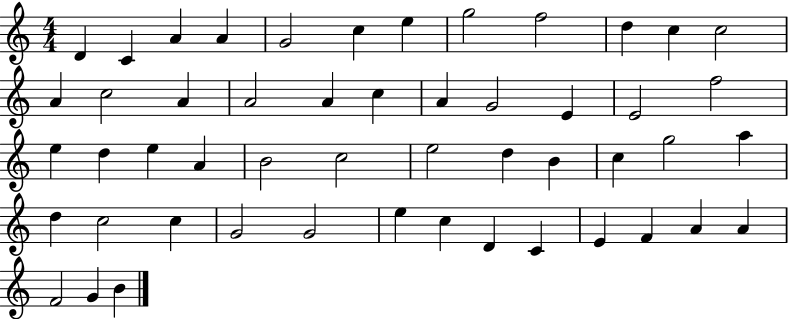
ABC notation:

X:1
T:
M:4/4
L:1/8
K:C
D2 C2 A2 A2 | G4 c2 e2 | g4 f4 | d2 c2 c4 |
A2 c4 A2 | A4 A2 c2 | A2 G4 E2 | E4 f4 |
e2 d2 e2 A2 | B4 c4 | e4 d2 B2 | c2 g4 a2 |
d2 c4 c2 | G4 G4 | e2 c2 D2 C2 | E2 F2 A2 A2 |
F4 G2 B2 |]